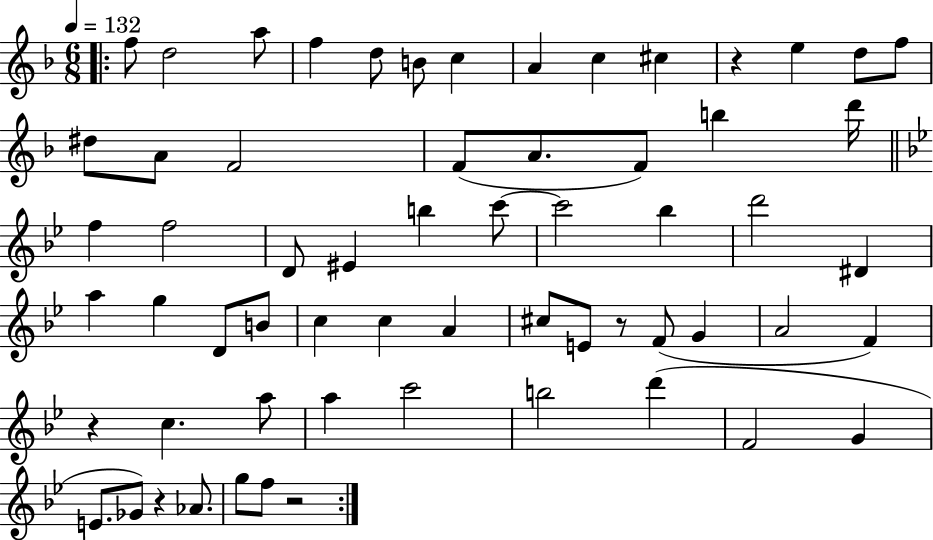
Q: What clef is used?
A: treble